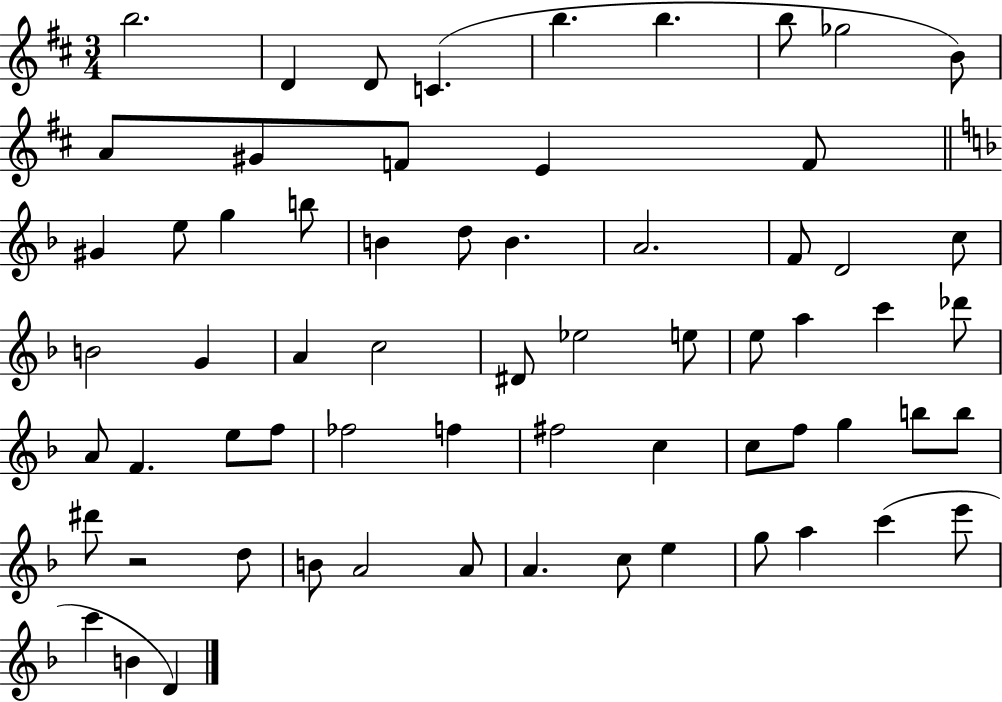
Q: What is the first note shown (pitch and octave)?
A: B5